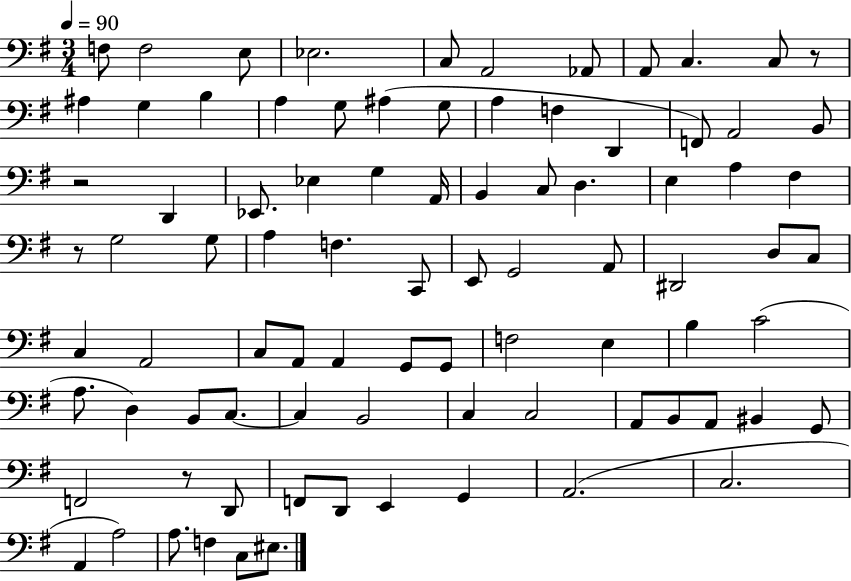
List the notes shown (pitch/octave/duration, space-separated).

F3/e F3/h E3/e Eb3/h. C3/e A2/h Ab2/e A2/e C3/q. C3/e R/e A#3/q G3/q B3/q A3/q G3/e A#3/q G3/e A3/q F3/q D2/q F2/e A2/h B2/e R/h D2/q Eb2/e. Eb3/q G3/q A2/s B2/q C3/e D3/q. E3/q A3/q F#3/q R/e G3/h G3/e A3/q F3/q. C2/e E2/e G2/h A2/e D#2/h D3/e C3/e C3/q A2/h C3/e A2/e A2/q G2/e G2/e F3/h E3/q B3/q C4/h A3/e. D3/q B2/e C3/e. C3/q B2/h C3/q C3/h A2/e B2/e A2/e B#2/q G2/e F2/h R/e D2/e F2/e D2/e E2/q G2/q A2/h. C3/h. A2/q A3/h A3/e. F3/q C3/e E#3/e.